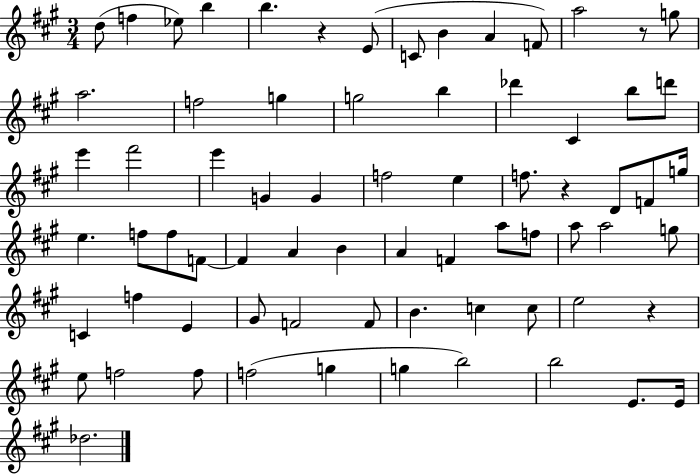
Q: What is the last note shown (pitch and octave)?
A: Db5